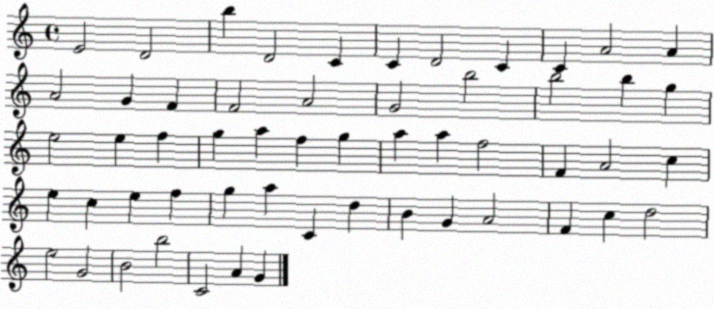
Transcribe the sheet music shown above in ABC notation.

X:1
T:
M:C
L:1/8
K:C
E4 D4 | b2 D4 C2 | C2 D4 C2 | C2 A4 A2 |
A4 G2 F2 | F4 A4 | G4 b4 | b4 b2 g2 |
e4 e2 f2 | g2 a2 f2 g2 | a2 a2 f4 | F2 A4 c2 |
e2 c2 e2 f2 | g2 a2 C2 d2 | B2 G2 A4 | F2 c2 d4 |
e4 G4 | B4 b4 | C4 A2 G2 |]